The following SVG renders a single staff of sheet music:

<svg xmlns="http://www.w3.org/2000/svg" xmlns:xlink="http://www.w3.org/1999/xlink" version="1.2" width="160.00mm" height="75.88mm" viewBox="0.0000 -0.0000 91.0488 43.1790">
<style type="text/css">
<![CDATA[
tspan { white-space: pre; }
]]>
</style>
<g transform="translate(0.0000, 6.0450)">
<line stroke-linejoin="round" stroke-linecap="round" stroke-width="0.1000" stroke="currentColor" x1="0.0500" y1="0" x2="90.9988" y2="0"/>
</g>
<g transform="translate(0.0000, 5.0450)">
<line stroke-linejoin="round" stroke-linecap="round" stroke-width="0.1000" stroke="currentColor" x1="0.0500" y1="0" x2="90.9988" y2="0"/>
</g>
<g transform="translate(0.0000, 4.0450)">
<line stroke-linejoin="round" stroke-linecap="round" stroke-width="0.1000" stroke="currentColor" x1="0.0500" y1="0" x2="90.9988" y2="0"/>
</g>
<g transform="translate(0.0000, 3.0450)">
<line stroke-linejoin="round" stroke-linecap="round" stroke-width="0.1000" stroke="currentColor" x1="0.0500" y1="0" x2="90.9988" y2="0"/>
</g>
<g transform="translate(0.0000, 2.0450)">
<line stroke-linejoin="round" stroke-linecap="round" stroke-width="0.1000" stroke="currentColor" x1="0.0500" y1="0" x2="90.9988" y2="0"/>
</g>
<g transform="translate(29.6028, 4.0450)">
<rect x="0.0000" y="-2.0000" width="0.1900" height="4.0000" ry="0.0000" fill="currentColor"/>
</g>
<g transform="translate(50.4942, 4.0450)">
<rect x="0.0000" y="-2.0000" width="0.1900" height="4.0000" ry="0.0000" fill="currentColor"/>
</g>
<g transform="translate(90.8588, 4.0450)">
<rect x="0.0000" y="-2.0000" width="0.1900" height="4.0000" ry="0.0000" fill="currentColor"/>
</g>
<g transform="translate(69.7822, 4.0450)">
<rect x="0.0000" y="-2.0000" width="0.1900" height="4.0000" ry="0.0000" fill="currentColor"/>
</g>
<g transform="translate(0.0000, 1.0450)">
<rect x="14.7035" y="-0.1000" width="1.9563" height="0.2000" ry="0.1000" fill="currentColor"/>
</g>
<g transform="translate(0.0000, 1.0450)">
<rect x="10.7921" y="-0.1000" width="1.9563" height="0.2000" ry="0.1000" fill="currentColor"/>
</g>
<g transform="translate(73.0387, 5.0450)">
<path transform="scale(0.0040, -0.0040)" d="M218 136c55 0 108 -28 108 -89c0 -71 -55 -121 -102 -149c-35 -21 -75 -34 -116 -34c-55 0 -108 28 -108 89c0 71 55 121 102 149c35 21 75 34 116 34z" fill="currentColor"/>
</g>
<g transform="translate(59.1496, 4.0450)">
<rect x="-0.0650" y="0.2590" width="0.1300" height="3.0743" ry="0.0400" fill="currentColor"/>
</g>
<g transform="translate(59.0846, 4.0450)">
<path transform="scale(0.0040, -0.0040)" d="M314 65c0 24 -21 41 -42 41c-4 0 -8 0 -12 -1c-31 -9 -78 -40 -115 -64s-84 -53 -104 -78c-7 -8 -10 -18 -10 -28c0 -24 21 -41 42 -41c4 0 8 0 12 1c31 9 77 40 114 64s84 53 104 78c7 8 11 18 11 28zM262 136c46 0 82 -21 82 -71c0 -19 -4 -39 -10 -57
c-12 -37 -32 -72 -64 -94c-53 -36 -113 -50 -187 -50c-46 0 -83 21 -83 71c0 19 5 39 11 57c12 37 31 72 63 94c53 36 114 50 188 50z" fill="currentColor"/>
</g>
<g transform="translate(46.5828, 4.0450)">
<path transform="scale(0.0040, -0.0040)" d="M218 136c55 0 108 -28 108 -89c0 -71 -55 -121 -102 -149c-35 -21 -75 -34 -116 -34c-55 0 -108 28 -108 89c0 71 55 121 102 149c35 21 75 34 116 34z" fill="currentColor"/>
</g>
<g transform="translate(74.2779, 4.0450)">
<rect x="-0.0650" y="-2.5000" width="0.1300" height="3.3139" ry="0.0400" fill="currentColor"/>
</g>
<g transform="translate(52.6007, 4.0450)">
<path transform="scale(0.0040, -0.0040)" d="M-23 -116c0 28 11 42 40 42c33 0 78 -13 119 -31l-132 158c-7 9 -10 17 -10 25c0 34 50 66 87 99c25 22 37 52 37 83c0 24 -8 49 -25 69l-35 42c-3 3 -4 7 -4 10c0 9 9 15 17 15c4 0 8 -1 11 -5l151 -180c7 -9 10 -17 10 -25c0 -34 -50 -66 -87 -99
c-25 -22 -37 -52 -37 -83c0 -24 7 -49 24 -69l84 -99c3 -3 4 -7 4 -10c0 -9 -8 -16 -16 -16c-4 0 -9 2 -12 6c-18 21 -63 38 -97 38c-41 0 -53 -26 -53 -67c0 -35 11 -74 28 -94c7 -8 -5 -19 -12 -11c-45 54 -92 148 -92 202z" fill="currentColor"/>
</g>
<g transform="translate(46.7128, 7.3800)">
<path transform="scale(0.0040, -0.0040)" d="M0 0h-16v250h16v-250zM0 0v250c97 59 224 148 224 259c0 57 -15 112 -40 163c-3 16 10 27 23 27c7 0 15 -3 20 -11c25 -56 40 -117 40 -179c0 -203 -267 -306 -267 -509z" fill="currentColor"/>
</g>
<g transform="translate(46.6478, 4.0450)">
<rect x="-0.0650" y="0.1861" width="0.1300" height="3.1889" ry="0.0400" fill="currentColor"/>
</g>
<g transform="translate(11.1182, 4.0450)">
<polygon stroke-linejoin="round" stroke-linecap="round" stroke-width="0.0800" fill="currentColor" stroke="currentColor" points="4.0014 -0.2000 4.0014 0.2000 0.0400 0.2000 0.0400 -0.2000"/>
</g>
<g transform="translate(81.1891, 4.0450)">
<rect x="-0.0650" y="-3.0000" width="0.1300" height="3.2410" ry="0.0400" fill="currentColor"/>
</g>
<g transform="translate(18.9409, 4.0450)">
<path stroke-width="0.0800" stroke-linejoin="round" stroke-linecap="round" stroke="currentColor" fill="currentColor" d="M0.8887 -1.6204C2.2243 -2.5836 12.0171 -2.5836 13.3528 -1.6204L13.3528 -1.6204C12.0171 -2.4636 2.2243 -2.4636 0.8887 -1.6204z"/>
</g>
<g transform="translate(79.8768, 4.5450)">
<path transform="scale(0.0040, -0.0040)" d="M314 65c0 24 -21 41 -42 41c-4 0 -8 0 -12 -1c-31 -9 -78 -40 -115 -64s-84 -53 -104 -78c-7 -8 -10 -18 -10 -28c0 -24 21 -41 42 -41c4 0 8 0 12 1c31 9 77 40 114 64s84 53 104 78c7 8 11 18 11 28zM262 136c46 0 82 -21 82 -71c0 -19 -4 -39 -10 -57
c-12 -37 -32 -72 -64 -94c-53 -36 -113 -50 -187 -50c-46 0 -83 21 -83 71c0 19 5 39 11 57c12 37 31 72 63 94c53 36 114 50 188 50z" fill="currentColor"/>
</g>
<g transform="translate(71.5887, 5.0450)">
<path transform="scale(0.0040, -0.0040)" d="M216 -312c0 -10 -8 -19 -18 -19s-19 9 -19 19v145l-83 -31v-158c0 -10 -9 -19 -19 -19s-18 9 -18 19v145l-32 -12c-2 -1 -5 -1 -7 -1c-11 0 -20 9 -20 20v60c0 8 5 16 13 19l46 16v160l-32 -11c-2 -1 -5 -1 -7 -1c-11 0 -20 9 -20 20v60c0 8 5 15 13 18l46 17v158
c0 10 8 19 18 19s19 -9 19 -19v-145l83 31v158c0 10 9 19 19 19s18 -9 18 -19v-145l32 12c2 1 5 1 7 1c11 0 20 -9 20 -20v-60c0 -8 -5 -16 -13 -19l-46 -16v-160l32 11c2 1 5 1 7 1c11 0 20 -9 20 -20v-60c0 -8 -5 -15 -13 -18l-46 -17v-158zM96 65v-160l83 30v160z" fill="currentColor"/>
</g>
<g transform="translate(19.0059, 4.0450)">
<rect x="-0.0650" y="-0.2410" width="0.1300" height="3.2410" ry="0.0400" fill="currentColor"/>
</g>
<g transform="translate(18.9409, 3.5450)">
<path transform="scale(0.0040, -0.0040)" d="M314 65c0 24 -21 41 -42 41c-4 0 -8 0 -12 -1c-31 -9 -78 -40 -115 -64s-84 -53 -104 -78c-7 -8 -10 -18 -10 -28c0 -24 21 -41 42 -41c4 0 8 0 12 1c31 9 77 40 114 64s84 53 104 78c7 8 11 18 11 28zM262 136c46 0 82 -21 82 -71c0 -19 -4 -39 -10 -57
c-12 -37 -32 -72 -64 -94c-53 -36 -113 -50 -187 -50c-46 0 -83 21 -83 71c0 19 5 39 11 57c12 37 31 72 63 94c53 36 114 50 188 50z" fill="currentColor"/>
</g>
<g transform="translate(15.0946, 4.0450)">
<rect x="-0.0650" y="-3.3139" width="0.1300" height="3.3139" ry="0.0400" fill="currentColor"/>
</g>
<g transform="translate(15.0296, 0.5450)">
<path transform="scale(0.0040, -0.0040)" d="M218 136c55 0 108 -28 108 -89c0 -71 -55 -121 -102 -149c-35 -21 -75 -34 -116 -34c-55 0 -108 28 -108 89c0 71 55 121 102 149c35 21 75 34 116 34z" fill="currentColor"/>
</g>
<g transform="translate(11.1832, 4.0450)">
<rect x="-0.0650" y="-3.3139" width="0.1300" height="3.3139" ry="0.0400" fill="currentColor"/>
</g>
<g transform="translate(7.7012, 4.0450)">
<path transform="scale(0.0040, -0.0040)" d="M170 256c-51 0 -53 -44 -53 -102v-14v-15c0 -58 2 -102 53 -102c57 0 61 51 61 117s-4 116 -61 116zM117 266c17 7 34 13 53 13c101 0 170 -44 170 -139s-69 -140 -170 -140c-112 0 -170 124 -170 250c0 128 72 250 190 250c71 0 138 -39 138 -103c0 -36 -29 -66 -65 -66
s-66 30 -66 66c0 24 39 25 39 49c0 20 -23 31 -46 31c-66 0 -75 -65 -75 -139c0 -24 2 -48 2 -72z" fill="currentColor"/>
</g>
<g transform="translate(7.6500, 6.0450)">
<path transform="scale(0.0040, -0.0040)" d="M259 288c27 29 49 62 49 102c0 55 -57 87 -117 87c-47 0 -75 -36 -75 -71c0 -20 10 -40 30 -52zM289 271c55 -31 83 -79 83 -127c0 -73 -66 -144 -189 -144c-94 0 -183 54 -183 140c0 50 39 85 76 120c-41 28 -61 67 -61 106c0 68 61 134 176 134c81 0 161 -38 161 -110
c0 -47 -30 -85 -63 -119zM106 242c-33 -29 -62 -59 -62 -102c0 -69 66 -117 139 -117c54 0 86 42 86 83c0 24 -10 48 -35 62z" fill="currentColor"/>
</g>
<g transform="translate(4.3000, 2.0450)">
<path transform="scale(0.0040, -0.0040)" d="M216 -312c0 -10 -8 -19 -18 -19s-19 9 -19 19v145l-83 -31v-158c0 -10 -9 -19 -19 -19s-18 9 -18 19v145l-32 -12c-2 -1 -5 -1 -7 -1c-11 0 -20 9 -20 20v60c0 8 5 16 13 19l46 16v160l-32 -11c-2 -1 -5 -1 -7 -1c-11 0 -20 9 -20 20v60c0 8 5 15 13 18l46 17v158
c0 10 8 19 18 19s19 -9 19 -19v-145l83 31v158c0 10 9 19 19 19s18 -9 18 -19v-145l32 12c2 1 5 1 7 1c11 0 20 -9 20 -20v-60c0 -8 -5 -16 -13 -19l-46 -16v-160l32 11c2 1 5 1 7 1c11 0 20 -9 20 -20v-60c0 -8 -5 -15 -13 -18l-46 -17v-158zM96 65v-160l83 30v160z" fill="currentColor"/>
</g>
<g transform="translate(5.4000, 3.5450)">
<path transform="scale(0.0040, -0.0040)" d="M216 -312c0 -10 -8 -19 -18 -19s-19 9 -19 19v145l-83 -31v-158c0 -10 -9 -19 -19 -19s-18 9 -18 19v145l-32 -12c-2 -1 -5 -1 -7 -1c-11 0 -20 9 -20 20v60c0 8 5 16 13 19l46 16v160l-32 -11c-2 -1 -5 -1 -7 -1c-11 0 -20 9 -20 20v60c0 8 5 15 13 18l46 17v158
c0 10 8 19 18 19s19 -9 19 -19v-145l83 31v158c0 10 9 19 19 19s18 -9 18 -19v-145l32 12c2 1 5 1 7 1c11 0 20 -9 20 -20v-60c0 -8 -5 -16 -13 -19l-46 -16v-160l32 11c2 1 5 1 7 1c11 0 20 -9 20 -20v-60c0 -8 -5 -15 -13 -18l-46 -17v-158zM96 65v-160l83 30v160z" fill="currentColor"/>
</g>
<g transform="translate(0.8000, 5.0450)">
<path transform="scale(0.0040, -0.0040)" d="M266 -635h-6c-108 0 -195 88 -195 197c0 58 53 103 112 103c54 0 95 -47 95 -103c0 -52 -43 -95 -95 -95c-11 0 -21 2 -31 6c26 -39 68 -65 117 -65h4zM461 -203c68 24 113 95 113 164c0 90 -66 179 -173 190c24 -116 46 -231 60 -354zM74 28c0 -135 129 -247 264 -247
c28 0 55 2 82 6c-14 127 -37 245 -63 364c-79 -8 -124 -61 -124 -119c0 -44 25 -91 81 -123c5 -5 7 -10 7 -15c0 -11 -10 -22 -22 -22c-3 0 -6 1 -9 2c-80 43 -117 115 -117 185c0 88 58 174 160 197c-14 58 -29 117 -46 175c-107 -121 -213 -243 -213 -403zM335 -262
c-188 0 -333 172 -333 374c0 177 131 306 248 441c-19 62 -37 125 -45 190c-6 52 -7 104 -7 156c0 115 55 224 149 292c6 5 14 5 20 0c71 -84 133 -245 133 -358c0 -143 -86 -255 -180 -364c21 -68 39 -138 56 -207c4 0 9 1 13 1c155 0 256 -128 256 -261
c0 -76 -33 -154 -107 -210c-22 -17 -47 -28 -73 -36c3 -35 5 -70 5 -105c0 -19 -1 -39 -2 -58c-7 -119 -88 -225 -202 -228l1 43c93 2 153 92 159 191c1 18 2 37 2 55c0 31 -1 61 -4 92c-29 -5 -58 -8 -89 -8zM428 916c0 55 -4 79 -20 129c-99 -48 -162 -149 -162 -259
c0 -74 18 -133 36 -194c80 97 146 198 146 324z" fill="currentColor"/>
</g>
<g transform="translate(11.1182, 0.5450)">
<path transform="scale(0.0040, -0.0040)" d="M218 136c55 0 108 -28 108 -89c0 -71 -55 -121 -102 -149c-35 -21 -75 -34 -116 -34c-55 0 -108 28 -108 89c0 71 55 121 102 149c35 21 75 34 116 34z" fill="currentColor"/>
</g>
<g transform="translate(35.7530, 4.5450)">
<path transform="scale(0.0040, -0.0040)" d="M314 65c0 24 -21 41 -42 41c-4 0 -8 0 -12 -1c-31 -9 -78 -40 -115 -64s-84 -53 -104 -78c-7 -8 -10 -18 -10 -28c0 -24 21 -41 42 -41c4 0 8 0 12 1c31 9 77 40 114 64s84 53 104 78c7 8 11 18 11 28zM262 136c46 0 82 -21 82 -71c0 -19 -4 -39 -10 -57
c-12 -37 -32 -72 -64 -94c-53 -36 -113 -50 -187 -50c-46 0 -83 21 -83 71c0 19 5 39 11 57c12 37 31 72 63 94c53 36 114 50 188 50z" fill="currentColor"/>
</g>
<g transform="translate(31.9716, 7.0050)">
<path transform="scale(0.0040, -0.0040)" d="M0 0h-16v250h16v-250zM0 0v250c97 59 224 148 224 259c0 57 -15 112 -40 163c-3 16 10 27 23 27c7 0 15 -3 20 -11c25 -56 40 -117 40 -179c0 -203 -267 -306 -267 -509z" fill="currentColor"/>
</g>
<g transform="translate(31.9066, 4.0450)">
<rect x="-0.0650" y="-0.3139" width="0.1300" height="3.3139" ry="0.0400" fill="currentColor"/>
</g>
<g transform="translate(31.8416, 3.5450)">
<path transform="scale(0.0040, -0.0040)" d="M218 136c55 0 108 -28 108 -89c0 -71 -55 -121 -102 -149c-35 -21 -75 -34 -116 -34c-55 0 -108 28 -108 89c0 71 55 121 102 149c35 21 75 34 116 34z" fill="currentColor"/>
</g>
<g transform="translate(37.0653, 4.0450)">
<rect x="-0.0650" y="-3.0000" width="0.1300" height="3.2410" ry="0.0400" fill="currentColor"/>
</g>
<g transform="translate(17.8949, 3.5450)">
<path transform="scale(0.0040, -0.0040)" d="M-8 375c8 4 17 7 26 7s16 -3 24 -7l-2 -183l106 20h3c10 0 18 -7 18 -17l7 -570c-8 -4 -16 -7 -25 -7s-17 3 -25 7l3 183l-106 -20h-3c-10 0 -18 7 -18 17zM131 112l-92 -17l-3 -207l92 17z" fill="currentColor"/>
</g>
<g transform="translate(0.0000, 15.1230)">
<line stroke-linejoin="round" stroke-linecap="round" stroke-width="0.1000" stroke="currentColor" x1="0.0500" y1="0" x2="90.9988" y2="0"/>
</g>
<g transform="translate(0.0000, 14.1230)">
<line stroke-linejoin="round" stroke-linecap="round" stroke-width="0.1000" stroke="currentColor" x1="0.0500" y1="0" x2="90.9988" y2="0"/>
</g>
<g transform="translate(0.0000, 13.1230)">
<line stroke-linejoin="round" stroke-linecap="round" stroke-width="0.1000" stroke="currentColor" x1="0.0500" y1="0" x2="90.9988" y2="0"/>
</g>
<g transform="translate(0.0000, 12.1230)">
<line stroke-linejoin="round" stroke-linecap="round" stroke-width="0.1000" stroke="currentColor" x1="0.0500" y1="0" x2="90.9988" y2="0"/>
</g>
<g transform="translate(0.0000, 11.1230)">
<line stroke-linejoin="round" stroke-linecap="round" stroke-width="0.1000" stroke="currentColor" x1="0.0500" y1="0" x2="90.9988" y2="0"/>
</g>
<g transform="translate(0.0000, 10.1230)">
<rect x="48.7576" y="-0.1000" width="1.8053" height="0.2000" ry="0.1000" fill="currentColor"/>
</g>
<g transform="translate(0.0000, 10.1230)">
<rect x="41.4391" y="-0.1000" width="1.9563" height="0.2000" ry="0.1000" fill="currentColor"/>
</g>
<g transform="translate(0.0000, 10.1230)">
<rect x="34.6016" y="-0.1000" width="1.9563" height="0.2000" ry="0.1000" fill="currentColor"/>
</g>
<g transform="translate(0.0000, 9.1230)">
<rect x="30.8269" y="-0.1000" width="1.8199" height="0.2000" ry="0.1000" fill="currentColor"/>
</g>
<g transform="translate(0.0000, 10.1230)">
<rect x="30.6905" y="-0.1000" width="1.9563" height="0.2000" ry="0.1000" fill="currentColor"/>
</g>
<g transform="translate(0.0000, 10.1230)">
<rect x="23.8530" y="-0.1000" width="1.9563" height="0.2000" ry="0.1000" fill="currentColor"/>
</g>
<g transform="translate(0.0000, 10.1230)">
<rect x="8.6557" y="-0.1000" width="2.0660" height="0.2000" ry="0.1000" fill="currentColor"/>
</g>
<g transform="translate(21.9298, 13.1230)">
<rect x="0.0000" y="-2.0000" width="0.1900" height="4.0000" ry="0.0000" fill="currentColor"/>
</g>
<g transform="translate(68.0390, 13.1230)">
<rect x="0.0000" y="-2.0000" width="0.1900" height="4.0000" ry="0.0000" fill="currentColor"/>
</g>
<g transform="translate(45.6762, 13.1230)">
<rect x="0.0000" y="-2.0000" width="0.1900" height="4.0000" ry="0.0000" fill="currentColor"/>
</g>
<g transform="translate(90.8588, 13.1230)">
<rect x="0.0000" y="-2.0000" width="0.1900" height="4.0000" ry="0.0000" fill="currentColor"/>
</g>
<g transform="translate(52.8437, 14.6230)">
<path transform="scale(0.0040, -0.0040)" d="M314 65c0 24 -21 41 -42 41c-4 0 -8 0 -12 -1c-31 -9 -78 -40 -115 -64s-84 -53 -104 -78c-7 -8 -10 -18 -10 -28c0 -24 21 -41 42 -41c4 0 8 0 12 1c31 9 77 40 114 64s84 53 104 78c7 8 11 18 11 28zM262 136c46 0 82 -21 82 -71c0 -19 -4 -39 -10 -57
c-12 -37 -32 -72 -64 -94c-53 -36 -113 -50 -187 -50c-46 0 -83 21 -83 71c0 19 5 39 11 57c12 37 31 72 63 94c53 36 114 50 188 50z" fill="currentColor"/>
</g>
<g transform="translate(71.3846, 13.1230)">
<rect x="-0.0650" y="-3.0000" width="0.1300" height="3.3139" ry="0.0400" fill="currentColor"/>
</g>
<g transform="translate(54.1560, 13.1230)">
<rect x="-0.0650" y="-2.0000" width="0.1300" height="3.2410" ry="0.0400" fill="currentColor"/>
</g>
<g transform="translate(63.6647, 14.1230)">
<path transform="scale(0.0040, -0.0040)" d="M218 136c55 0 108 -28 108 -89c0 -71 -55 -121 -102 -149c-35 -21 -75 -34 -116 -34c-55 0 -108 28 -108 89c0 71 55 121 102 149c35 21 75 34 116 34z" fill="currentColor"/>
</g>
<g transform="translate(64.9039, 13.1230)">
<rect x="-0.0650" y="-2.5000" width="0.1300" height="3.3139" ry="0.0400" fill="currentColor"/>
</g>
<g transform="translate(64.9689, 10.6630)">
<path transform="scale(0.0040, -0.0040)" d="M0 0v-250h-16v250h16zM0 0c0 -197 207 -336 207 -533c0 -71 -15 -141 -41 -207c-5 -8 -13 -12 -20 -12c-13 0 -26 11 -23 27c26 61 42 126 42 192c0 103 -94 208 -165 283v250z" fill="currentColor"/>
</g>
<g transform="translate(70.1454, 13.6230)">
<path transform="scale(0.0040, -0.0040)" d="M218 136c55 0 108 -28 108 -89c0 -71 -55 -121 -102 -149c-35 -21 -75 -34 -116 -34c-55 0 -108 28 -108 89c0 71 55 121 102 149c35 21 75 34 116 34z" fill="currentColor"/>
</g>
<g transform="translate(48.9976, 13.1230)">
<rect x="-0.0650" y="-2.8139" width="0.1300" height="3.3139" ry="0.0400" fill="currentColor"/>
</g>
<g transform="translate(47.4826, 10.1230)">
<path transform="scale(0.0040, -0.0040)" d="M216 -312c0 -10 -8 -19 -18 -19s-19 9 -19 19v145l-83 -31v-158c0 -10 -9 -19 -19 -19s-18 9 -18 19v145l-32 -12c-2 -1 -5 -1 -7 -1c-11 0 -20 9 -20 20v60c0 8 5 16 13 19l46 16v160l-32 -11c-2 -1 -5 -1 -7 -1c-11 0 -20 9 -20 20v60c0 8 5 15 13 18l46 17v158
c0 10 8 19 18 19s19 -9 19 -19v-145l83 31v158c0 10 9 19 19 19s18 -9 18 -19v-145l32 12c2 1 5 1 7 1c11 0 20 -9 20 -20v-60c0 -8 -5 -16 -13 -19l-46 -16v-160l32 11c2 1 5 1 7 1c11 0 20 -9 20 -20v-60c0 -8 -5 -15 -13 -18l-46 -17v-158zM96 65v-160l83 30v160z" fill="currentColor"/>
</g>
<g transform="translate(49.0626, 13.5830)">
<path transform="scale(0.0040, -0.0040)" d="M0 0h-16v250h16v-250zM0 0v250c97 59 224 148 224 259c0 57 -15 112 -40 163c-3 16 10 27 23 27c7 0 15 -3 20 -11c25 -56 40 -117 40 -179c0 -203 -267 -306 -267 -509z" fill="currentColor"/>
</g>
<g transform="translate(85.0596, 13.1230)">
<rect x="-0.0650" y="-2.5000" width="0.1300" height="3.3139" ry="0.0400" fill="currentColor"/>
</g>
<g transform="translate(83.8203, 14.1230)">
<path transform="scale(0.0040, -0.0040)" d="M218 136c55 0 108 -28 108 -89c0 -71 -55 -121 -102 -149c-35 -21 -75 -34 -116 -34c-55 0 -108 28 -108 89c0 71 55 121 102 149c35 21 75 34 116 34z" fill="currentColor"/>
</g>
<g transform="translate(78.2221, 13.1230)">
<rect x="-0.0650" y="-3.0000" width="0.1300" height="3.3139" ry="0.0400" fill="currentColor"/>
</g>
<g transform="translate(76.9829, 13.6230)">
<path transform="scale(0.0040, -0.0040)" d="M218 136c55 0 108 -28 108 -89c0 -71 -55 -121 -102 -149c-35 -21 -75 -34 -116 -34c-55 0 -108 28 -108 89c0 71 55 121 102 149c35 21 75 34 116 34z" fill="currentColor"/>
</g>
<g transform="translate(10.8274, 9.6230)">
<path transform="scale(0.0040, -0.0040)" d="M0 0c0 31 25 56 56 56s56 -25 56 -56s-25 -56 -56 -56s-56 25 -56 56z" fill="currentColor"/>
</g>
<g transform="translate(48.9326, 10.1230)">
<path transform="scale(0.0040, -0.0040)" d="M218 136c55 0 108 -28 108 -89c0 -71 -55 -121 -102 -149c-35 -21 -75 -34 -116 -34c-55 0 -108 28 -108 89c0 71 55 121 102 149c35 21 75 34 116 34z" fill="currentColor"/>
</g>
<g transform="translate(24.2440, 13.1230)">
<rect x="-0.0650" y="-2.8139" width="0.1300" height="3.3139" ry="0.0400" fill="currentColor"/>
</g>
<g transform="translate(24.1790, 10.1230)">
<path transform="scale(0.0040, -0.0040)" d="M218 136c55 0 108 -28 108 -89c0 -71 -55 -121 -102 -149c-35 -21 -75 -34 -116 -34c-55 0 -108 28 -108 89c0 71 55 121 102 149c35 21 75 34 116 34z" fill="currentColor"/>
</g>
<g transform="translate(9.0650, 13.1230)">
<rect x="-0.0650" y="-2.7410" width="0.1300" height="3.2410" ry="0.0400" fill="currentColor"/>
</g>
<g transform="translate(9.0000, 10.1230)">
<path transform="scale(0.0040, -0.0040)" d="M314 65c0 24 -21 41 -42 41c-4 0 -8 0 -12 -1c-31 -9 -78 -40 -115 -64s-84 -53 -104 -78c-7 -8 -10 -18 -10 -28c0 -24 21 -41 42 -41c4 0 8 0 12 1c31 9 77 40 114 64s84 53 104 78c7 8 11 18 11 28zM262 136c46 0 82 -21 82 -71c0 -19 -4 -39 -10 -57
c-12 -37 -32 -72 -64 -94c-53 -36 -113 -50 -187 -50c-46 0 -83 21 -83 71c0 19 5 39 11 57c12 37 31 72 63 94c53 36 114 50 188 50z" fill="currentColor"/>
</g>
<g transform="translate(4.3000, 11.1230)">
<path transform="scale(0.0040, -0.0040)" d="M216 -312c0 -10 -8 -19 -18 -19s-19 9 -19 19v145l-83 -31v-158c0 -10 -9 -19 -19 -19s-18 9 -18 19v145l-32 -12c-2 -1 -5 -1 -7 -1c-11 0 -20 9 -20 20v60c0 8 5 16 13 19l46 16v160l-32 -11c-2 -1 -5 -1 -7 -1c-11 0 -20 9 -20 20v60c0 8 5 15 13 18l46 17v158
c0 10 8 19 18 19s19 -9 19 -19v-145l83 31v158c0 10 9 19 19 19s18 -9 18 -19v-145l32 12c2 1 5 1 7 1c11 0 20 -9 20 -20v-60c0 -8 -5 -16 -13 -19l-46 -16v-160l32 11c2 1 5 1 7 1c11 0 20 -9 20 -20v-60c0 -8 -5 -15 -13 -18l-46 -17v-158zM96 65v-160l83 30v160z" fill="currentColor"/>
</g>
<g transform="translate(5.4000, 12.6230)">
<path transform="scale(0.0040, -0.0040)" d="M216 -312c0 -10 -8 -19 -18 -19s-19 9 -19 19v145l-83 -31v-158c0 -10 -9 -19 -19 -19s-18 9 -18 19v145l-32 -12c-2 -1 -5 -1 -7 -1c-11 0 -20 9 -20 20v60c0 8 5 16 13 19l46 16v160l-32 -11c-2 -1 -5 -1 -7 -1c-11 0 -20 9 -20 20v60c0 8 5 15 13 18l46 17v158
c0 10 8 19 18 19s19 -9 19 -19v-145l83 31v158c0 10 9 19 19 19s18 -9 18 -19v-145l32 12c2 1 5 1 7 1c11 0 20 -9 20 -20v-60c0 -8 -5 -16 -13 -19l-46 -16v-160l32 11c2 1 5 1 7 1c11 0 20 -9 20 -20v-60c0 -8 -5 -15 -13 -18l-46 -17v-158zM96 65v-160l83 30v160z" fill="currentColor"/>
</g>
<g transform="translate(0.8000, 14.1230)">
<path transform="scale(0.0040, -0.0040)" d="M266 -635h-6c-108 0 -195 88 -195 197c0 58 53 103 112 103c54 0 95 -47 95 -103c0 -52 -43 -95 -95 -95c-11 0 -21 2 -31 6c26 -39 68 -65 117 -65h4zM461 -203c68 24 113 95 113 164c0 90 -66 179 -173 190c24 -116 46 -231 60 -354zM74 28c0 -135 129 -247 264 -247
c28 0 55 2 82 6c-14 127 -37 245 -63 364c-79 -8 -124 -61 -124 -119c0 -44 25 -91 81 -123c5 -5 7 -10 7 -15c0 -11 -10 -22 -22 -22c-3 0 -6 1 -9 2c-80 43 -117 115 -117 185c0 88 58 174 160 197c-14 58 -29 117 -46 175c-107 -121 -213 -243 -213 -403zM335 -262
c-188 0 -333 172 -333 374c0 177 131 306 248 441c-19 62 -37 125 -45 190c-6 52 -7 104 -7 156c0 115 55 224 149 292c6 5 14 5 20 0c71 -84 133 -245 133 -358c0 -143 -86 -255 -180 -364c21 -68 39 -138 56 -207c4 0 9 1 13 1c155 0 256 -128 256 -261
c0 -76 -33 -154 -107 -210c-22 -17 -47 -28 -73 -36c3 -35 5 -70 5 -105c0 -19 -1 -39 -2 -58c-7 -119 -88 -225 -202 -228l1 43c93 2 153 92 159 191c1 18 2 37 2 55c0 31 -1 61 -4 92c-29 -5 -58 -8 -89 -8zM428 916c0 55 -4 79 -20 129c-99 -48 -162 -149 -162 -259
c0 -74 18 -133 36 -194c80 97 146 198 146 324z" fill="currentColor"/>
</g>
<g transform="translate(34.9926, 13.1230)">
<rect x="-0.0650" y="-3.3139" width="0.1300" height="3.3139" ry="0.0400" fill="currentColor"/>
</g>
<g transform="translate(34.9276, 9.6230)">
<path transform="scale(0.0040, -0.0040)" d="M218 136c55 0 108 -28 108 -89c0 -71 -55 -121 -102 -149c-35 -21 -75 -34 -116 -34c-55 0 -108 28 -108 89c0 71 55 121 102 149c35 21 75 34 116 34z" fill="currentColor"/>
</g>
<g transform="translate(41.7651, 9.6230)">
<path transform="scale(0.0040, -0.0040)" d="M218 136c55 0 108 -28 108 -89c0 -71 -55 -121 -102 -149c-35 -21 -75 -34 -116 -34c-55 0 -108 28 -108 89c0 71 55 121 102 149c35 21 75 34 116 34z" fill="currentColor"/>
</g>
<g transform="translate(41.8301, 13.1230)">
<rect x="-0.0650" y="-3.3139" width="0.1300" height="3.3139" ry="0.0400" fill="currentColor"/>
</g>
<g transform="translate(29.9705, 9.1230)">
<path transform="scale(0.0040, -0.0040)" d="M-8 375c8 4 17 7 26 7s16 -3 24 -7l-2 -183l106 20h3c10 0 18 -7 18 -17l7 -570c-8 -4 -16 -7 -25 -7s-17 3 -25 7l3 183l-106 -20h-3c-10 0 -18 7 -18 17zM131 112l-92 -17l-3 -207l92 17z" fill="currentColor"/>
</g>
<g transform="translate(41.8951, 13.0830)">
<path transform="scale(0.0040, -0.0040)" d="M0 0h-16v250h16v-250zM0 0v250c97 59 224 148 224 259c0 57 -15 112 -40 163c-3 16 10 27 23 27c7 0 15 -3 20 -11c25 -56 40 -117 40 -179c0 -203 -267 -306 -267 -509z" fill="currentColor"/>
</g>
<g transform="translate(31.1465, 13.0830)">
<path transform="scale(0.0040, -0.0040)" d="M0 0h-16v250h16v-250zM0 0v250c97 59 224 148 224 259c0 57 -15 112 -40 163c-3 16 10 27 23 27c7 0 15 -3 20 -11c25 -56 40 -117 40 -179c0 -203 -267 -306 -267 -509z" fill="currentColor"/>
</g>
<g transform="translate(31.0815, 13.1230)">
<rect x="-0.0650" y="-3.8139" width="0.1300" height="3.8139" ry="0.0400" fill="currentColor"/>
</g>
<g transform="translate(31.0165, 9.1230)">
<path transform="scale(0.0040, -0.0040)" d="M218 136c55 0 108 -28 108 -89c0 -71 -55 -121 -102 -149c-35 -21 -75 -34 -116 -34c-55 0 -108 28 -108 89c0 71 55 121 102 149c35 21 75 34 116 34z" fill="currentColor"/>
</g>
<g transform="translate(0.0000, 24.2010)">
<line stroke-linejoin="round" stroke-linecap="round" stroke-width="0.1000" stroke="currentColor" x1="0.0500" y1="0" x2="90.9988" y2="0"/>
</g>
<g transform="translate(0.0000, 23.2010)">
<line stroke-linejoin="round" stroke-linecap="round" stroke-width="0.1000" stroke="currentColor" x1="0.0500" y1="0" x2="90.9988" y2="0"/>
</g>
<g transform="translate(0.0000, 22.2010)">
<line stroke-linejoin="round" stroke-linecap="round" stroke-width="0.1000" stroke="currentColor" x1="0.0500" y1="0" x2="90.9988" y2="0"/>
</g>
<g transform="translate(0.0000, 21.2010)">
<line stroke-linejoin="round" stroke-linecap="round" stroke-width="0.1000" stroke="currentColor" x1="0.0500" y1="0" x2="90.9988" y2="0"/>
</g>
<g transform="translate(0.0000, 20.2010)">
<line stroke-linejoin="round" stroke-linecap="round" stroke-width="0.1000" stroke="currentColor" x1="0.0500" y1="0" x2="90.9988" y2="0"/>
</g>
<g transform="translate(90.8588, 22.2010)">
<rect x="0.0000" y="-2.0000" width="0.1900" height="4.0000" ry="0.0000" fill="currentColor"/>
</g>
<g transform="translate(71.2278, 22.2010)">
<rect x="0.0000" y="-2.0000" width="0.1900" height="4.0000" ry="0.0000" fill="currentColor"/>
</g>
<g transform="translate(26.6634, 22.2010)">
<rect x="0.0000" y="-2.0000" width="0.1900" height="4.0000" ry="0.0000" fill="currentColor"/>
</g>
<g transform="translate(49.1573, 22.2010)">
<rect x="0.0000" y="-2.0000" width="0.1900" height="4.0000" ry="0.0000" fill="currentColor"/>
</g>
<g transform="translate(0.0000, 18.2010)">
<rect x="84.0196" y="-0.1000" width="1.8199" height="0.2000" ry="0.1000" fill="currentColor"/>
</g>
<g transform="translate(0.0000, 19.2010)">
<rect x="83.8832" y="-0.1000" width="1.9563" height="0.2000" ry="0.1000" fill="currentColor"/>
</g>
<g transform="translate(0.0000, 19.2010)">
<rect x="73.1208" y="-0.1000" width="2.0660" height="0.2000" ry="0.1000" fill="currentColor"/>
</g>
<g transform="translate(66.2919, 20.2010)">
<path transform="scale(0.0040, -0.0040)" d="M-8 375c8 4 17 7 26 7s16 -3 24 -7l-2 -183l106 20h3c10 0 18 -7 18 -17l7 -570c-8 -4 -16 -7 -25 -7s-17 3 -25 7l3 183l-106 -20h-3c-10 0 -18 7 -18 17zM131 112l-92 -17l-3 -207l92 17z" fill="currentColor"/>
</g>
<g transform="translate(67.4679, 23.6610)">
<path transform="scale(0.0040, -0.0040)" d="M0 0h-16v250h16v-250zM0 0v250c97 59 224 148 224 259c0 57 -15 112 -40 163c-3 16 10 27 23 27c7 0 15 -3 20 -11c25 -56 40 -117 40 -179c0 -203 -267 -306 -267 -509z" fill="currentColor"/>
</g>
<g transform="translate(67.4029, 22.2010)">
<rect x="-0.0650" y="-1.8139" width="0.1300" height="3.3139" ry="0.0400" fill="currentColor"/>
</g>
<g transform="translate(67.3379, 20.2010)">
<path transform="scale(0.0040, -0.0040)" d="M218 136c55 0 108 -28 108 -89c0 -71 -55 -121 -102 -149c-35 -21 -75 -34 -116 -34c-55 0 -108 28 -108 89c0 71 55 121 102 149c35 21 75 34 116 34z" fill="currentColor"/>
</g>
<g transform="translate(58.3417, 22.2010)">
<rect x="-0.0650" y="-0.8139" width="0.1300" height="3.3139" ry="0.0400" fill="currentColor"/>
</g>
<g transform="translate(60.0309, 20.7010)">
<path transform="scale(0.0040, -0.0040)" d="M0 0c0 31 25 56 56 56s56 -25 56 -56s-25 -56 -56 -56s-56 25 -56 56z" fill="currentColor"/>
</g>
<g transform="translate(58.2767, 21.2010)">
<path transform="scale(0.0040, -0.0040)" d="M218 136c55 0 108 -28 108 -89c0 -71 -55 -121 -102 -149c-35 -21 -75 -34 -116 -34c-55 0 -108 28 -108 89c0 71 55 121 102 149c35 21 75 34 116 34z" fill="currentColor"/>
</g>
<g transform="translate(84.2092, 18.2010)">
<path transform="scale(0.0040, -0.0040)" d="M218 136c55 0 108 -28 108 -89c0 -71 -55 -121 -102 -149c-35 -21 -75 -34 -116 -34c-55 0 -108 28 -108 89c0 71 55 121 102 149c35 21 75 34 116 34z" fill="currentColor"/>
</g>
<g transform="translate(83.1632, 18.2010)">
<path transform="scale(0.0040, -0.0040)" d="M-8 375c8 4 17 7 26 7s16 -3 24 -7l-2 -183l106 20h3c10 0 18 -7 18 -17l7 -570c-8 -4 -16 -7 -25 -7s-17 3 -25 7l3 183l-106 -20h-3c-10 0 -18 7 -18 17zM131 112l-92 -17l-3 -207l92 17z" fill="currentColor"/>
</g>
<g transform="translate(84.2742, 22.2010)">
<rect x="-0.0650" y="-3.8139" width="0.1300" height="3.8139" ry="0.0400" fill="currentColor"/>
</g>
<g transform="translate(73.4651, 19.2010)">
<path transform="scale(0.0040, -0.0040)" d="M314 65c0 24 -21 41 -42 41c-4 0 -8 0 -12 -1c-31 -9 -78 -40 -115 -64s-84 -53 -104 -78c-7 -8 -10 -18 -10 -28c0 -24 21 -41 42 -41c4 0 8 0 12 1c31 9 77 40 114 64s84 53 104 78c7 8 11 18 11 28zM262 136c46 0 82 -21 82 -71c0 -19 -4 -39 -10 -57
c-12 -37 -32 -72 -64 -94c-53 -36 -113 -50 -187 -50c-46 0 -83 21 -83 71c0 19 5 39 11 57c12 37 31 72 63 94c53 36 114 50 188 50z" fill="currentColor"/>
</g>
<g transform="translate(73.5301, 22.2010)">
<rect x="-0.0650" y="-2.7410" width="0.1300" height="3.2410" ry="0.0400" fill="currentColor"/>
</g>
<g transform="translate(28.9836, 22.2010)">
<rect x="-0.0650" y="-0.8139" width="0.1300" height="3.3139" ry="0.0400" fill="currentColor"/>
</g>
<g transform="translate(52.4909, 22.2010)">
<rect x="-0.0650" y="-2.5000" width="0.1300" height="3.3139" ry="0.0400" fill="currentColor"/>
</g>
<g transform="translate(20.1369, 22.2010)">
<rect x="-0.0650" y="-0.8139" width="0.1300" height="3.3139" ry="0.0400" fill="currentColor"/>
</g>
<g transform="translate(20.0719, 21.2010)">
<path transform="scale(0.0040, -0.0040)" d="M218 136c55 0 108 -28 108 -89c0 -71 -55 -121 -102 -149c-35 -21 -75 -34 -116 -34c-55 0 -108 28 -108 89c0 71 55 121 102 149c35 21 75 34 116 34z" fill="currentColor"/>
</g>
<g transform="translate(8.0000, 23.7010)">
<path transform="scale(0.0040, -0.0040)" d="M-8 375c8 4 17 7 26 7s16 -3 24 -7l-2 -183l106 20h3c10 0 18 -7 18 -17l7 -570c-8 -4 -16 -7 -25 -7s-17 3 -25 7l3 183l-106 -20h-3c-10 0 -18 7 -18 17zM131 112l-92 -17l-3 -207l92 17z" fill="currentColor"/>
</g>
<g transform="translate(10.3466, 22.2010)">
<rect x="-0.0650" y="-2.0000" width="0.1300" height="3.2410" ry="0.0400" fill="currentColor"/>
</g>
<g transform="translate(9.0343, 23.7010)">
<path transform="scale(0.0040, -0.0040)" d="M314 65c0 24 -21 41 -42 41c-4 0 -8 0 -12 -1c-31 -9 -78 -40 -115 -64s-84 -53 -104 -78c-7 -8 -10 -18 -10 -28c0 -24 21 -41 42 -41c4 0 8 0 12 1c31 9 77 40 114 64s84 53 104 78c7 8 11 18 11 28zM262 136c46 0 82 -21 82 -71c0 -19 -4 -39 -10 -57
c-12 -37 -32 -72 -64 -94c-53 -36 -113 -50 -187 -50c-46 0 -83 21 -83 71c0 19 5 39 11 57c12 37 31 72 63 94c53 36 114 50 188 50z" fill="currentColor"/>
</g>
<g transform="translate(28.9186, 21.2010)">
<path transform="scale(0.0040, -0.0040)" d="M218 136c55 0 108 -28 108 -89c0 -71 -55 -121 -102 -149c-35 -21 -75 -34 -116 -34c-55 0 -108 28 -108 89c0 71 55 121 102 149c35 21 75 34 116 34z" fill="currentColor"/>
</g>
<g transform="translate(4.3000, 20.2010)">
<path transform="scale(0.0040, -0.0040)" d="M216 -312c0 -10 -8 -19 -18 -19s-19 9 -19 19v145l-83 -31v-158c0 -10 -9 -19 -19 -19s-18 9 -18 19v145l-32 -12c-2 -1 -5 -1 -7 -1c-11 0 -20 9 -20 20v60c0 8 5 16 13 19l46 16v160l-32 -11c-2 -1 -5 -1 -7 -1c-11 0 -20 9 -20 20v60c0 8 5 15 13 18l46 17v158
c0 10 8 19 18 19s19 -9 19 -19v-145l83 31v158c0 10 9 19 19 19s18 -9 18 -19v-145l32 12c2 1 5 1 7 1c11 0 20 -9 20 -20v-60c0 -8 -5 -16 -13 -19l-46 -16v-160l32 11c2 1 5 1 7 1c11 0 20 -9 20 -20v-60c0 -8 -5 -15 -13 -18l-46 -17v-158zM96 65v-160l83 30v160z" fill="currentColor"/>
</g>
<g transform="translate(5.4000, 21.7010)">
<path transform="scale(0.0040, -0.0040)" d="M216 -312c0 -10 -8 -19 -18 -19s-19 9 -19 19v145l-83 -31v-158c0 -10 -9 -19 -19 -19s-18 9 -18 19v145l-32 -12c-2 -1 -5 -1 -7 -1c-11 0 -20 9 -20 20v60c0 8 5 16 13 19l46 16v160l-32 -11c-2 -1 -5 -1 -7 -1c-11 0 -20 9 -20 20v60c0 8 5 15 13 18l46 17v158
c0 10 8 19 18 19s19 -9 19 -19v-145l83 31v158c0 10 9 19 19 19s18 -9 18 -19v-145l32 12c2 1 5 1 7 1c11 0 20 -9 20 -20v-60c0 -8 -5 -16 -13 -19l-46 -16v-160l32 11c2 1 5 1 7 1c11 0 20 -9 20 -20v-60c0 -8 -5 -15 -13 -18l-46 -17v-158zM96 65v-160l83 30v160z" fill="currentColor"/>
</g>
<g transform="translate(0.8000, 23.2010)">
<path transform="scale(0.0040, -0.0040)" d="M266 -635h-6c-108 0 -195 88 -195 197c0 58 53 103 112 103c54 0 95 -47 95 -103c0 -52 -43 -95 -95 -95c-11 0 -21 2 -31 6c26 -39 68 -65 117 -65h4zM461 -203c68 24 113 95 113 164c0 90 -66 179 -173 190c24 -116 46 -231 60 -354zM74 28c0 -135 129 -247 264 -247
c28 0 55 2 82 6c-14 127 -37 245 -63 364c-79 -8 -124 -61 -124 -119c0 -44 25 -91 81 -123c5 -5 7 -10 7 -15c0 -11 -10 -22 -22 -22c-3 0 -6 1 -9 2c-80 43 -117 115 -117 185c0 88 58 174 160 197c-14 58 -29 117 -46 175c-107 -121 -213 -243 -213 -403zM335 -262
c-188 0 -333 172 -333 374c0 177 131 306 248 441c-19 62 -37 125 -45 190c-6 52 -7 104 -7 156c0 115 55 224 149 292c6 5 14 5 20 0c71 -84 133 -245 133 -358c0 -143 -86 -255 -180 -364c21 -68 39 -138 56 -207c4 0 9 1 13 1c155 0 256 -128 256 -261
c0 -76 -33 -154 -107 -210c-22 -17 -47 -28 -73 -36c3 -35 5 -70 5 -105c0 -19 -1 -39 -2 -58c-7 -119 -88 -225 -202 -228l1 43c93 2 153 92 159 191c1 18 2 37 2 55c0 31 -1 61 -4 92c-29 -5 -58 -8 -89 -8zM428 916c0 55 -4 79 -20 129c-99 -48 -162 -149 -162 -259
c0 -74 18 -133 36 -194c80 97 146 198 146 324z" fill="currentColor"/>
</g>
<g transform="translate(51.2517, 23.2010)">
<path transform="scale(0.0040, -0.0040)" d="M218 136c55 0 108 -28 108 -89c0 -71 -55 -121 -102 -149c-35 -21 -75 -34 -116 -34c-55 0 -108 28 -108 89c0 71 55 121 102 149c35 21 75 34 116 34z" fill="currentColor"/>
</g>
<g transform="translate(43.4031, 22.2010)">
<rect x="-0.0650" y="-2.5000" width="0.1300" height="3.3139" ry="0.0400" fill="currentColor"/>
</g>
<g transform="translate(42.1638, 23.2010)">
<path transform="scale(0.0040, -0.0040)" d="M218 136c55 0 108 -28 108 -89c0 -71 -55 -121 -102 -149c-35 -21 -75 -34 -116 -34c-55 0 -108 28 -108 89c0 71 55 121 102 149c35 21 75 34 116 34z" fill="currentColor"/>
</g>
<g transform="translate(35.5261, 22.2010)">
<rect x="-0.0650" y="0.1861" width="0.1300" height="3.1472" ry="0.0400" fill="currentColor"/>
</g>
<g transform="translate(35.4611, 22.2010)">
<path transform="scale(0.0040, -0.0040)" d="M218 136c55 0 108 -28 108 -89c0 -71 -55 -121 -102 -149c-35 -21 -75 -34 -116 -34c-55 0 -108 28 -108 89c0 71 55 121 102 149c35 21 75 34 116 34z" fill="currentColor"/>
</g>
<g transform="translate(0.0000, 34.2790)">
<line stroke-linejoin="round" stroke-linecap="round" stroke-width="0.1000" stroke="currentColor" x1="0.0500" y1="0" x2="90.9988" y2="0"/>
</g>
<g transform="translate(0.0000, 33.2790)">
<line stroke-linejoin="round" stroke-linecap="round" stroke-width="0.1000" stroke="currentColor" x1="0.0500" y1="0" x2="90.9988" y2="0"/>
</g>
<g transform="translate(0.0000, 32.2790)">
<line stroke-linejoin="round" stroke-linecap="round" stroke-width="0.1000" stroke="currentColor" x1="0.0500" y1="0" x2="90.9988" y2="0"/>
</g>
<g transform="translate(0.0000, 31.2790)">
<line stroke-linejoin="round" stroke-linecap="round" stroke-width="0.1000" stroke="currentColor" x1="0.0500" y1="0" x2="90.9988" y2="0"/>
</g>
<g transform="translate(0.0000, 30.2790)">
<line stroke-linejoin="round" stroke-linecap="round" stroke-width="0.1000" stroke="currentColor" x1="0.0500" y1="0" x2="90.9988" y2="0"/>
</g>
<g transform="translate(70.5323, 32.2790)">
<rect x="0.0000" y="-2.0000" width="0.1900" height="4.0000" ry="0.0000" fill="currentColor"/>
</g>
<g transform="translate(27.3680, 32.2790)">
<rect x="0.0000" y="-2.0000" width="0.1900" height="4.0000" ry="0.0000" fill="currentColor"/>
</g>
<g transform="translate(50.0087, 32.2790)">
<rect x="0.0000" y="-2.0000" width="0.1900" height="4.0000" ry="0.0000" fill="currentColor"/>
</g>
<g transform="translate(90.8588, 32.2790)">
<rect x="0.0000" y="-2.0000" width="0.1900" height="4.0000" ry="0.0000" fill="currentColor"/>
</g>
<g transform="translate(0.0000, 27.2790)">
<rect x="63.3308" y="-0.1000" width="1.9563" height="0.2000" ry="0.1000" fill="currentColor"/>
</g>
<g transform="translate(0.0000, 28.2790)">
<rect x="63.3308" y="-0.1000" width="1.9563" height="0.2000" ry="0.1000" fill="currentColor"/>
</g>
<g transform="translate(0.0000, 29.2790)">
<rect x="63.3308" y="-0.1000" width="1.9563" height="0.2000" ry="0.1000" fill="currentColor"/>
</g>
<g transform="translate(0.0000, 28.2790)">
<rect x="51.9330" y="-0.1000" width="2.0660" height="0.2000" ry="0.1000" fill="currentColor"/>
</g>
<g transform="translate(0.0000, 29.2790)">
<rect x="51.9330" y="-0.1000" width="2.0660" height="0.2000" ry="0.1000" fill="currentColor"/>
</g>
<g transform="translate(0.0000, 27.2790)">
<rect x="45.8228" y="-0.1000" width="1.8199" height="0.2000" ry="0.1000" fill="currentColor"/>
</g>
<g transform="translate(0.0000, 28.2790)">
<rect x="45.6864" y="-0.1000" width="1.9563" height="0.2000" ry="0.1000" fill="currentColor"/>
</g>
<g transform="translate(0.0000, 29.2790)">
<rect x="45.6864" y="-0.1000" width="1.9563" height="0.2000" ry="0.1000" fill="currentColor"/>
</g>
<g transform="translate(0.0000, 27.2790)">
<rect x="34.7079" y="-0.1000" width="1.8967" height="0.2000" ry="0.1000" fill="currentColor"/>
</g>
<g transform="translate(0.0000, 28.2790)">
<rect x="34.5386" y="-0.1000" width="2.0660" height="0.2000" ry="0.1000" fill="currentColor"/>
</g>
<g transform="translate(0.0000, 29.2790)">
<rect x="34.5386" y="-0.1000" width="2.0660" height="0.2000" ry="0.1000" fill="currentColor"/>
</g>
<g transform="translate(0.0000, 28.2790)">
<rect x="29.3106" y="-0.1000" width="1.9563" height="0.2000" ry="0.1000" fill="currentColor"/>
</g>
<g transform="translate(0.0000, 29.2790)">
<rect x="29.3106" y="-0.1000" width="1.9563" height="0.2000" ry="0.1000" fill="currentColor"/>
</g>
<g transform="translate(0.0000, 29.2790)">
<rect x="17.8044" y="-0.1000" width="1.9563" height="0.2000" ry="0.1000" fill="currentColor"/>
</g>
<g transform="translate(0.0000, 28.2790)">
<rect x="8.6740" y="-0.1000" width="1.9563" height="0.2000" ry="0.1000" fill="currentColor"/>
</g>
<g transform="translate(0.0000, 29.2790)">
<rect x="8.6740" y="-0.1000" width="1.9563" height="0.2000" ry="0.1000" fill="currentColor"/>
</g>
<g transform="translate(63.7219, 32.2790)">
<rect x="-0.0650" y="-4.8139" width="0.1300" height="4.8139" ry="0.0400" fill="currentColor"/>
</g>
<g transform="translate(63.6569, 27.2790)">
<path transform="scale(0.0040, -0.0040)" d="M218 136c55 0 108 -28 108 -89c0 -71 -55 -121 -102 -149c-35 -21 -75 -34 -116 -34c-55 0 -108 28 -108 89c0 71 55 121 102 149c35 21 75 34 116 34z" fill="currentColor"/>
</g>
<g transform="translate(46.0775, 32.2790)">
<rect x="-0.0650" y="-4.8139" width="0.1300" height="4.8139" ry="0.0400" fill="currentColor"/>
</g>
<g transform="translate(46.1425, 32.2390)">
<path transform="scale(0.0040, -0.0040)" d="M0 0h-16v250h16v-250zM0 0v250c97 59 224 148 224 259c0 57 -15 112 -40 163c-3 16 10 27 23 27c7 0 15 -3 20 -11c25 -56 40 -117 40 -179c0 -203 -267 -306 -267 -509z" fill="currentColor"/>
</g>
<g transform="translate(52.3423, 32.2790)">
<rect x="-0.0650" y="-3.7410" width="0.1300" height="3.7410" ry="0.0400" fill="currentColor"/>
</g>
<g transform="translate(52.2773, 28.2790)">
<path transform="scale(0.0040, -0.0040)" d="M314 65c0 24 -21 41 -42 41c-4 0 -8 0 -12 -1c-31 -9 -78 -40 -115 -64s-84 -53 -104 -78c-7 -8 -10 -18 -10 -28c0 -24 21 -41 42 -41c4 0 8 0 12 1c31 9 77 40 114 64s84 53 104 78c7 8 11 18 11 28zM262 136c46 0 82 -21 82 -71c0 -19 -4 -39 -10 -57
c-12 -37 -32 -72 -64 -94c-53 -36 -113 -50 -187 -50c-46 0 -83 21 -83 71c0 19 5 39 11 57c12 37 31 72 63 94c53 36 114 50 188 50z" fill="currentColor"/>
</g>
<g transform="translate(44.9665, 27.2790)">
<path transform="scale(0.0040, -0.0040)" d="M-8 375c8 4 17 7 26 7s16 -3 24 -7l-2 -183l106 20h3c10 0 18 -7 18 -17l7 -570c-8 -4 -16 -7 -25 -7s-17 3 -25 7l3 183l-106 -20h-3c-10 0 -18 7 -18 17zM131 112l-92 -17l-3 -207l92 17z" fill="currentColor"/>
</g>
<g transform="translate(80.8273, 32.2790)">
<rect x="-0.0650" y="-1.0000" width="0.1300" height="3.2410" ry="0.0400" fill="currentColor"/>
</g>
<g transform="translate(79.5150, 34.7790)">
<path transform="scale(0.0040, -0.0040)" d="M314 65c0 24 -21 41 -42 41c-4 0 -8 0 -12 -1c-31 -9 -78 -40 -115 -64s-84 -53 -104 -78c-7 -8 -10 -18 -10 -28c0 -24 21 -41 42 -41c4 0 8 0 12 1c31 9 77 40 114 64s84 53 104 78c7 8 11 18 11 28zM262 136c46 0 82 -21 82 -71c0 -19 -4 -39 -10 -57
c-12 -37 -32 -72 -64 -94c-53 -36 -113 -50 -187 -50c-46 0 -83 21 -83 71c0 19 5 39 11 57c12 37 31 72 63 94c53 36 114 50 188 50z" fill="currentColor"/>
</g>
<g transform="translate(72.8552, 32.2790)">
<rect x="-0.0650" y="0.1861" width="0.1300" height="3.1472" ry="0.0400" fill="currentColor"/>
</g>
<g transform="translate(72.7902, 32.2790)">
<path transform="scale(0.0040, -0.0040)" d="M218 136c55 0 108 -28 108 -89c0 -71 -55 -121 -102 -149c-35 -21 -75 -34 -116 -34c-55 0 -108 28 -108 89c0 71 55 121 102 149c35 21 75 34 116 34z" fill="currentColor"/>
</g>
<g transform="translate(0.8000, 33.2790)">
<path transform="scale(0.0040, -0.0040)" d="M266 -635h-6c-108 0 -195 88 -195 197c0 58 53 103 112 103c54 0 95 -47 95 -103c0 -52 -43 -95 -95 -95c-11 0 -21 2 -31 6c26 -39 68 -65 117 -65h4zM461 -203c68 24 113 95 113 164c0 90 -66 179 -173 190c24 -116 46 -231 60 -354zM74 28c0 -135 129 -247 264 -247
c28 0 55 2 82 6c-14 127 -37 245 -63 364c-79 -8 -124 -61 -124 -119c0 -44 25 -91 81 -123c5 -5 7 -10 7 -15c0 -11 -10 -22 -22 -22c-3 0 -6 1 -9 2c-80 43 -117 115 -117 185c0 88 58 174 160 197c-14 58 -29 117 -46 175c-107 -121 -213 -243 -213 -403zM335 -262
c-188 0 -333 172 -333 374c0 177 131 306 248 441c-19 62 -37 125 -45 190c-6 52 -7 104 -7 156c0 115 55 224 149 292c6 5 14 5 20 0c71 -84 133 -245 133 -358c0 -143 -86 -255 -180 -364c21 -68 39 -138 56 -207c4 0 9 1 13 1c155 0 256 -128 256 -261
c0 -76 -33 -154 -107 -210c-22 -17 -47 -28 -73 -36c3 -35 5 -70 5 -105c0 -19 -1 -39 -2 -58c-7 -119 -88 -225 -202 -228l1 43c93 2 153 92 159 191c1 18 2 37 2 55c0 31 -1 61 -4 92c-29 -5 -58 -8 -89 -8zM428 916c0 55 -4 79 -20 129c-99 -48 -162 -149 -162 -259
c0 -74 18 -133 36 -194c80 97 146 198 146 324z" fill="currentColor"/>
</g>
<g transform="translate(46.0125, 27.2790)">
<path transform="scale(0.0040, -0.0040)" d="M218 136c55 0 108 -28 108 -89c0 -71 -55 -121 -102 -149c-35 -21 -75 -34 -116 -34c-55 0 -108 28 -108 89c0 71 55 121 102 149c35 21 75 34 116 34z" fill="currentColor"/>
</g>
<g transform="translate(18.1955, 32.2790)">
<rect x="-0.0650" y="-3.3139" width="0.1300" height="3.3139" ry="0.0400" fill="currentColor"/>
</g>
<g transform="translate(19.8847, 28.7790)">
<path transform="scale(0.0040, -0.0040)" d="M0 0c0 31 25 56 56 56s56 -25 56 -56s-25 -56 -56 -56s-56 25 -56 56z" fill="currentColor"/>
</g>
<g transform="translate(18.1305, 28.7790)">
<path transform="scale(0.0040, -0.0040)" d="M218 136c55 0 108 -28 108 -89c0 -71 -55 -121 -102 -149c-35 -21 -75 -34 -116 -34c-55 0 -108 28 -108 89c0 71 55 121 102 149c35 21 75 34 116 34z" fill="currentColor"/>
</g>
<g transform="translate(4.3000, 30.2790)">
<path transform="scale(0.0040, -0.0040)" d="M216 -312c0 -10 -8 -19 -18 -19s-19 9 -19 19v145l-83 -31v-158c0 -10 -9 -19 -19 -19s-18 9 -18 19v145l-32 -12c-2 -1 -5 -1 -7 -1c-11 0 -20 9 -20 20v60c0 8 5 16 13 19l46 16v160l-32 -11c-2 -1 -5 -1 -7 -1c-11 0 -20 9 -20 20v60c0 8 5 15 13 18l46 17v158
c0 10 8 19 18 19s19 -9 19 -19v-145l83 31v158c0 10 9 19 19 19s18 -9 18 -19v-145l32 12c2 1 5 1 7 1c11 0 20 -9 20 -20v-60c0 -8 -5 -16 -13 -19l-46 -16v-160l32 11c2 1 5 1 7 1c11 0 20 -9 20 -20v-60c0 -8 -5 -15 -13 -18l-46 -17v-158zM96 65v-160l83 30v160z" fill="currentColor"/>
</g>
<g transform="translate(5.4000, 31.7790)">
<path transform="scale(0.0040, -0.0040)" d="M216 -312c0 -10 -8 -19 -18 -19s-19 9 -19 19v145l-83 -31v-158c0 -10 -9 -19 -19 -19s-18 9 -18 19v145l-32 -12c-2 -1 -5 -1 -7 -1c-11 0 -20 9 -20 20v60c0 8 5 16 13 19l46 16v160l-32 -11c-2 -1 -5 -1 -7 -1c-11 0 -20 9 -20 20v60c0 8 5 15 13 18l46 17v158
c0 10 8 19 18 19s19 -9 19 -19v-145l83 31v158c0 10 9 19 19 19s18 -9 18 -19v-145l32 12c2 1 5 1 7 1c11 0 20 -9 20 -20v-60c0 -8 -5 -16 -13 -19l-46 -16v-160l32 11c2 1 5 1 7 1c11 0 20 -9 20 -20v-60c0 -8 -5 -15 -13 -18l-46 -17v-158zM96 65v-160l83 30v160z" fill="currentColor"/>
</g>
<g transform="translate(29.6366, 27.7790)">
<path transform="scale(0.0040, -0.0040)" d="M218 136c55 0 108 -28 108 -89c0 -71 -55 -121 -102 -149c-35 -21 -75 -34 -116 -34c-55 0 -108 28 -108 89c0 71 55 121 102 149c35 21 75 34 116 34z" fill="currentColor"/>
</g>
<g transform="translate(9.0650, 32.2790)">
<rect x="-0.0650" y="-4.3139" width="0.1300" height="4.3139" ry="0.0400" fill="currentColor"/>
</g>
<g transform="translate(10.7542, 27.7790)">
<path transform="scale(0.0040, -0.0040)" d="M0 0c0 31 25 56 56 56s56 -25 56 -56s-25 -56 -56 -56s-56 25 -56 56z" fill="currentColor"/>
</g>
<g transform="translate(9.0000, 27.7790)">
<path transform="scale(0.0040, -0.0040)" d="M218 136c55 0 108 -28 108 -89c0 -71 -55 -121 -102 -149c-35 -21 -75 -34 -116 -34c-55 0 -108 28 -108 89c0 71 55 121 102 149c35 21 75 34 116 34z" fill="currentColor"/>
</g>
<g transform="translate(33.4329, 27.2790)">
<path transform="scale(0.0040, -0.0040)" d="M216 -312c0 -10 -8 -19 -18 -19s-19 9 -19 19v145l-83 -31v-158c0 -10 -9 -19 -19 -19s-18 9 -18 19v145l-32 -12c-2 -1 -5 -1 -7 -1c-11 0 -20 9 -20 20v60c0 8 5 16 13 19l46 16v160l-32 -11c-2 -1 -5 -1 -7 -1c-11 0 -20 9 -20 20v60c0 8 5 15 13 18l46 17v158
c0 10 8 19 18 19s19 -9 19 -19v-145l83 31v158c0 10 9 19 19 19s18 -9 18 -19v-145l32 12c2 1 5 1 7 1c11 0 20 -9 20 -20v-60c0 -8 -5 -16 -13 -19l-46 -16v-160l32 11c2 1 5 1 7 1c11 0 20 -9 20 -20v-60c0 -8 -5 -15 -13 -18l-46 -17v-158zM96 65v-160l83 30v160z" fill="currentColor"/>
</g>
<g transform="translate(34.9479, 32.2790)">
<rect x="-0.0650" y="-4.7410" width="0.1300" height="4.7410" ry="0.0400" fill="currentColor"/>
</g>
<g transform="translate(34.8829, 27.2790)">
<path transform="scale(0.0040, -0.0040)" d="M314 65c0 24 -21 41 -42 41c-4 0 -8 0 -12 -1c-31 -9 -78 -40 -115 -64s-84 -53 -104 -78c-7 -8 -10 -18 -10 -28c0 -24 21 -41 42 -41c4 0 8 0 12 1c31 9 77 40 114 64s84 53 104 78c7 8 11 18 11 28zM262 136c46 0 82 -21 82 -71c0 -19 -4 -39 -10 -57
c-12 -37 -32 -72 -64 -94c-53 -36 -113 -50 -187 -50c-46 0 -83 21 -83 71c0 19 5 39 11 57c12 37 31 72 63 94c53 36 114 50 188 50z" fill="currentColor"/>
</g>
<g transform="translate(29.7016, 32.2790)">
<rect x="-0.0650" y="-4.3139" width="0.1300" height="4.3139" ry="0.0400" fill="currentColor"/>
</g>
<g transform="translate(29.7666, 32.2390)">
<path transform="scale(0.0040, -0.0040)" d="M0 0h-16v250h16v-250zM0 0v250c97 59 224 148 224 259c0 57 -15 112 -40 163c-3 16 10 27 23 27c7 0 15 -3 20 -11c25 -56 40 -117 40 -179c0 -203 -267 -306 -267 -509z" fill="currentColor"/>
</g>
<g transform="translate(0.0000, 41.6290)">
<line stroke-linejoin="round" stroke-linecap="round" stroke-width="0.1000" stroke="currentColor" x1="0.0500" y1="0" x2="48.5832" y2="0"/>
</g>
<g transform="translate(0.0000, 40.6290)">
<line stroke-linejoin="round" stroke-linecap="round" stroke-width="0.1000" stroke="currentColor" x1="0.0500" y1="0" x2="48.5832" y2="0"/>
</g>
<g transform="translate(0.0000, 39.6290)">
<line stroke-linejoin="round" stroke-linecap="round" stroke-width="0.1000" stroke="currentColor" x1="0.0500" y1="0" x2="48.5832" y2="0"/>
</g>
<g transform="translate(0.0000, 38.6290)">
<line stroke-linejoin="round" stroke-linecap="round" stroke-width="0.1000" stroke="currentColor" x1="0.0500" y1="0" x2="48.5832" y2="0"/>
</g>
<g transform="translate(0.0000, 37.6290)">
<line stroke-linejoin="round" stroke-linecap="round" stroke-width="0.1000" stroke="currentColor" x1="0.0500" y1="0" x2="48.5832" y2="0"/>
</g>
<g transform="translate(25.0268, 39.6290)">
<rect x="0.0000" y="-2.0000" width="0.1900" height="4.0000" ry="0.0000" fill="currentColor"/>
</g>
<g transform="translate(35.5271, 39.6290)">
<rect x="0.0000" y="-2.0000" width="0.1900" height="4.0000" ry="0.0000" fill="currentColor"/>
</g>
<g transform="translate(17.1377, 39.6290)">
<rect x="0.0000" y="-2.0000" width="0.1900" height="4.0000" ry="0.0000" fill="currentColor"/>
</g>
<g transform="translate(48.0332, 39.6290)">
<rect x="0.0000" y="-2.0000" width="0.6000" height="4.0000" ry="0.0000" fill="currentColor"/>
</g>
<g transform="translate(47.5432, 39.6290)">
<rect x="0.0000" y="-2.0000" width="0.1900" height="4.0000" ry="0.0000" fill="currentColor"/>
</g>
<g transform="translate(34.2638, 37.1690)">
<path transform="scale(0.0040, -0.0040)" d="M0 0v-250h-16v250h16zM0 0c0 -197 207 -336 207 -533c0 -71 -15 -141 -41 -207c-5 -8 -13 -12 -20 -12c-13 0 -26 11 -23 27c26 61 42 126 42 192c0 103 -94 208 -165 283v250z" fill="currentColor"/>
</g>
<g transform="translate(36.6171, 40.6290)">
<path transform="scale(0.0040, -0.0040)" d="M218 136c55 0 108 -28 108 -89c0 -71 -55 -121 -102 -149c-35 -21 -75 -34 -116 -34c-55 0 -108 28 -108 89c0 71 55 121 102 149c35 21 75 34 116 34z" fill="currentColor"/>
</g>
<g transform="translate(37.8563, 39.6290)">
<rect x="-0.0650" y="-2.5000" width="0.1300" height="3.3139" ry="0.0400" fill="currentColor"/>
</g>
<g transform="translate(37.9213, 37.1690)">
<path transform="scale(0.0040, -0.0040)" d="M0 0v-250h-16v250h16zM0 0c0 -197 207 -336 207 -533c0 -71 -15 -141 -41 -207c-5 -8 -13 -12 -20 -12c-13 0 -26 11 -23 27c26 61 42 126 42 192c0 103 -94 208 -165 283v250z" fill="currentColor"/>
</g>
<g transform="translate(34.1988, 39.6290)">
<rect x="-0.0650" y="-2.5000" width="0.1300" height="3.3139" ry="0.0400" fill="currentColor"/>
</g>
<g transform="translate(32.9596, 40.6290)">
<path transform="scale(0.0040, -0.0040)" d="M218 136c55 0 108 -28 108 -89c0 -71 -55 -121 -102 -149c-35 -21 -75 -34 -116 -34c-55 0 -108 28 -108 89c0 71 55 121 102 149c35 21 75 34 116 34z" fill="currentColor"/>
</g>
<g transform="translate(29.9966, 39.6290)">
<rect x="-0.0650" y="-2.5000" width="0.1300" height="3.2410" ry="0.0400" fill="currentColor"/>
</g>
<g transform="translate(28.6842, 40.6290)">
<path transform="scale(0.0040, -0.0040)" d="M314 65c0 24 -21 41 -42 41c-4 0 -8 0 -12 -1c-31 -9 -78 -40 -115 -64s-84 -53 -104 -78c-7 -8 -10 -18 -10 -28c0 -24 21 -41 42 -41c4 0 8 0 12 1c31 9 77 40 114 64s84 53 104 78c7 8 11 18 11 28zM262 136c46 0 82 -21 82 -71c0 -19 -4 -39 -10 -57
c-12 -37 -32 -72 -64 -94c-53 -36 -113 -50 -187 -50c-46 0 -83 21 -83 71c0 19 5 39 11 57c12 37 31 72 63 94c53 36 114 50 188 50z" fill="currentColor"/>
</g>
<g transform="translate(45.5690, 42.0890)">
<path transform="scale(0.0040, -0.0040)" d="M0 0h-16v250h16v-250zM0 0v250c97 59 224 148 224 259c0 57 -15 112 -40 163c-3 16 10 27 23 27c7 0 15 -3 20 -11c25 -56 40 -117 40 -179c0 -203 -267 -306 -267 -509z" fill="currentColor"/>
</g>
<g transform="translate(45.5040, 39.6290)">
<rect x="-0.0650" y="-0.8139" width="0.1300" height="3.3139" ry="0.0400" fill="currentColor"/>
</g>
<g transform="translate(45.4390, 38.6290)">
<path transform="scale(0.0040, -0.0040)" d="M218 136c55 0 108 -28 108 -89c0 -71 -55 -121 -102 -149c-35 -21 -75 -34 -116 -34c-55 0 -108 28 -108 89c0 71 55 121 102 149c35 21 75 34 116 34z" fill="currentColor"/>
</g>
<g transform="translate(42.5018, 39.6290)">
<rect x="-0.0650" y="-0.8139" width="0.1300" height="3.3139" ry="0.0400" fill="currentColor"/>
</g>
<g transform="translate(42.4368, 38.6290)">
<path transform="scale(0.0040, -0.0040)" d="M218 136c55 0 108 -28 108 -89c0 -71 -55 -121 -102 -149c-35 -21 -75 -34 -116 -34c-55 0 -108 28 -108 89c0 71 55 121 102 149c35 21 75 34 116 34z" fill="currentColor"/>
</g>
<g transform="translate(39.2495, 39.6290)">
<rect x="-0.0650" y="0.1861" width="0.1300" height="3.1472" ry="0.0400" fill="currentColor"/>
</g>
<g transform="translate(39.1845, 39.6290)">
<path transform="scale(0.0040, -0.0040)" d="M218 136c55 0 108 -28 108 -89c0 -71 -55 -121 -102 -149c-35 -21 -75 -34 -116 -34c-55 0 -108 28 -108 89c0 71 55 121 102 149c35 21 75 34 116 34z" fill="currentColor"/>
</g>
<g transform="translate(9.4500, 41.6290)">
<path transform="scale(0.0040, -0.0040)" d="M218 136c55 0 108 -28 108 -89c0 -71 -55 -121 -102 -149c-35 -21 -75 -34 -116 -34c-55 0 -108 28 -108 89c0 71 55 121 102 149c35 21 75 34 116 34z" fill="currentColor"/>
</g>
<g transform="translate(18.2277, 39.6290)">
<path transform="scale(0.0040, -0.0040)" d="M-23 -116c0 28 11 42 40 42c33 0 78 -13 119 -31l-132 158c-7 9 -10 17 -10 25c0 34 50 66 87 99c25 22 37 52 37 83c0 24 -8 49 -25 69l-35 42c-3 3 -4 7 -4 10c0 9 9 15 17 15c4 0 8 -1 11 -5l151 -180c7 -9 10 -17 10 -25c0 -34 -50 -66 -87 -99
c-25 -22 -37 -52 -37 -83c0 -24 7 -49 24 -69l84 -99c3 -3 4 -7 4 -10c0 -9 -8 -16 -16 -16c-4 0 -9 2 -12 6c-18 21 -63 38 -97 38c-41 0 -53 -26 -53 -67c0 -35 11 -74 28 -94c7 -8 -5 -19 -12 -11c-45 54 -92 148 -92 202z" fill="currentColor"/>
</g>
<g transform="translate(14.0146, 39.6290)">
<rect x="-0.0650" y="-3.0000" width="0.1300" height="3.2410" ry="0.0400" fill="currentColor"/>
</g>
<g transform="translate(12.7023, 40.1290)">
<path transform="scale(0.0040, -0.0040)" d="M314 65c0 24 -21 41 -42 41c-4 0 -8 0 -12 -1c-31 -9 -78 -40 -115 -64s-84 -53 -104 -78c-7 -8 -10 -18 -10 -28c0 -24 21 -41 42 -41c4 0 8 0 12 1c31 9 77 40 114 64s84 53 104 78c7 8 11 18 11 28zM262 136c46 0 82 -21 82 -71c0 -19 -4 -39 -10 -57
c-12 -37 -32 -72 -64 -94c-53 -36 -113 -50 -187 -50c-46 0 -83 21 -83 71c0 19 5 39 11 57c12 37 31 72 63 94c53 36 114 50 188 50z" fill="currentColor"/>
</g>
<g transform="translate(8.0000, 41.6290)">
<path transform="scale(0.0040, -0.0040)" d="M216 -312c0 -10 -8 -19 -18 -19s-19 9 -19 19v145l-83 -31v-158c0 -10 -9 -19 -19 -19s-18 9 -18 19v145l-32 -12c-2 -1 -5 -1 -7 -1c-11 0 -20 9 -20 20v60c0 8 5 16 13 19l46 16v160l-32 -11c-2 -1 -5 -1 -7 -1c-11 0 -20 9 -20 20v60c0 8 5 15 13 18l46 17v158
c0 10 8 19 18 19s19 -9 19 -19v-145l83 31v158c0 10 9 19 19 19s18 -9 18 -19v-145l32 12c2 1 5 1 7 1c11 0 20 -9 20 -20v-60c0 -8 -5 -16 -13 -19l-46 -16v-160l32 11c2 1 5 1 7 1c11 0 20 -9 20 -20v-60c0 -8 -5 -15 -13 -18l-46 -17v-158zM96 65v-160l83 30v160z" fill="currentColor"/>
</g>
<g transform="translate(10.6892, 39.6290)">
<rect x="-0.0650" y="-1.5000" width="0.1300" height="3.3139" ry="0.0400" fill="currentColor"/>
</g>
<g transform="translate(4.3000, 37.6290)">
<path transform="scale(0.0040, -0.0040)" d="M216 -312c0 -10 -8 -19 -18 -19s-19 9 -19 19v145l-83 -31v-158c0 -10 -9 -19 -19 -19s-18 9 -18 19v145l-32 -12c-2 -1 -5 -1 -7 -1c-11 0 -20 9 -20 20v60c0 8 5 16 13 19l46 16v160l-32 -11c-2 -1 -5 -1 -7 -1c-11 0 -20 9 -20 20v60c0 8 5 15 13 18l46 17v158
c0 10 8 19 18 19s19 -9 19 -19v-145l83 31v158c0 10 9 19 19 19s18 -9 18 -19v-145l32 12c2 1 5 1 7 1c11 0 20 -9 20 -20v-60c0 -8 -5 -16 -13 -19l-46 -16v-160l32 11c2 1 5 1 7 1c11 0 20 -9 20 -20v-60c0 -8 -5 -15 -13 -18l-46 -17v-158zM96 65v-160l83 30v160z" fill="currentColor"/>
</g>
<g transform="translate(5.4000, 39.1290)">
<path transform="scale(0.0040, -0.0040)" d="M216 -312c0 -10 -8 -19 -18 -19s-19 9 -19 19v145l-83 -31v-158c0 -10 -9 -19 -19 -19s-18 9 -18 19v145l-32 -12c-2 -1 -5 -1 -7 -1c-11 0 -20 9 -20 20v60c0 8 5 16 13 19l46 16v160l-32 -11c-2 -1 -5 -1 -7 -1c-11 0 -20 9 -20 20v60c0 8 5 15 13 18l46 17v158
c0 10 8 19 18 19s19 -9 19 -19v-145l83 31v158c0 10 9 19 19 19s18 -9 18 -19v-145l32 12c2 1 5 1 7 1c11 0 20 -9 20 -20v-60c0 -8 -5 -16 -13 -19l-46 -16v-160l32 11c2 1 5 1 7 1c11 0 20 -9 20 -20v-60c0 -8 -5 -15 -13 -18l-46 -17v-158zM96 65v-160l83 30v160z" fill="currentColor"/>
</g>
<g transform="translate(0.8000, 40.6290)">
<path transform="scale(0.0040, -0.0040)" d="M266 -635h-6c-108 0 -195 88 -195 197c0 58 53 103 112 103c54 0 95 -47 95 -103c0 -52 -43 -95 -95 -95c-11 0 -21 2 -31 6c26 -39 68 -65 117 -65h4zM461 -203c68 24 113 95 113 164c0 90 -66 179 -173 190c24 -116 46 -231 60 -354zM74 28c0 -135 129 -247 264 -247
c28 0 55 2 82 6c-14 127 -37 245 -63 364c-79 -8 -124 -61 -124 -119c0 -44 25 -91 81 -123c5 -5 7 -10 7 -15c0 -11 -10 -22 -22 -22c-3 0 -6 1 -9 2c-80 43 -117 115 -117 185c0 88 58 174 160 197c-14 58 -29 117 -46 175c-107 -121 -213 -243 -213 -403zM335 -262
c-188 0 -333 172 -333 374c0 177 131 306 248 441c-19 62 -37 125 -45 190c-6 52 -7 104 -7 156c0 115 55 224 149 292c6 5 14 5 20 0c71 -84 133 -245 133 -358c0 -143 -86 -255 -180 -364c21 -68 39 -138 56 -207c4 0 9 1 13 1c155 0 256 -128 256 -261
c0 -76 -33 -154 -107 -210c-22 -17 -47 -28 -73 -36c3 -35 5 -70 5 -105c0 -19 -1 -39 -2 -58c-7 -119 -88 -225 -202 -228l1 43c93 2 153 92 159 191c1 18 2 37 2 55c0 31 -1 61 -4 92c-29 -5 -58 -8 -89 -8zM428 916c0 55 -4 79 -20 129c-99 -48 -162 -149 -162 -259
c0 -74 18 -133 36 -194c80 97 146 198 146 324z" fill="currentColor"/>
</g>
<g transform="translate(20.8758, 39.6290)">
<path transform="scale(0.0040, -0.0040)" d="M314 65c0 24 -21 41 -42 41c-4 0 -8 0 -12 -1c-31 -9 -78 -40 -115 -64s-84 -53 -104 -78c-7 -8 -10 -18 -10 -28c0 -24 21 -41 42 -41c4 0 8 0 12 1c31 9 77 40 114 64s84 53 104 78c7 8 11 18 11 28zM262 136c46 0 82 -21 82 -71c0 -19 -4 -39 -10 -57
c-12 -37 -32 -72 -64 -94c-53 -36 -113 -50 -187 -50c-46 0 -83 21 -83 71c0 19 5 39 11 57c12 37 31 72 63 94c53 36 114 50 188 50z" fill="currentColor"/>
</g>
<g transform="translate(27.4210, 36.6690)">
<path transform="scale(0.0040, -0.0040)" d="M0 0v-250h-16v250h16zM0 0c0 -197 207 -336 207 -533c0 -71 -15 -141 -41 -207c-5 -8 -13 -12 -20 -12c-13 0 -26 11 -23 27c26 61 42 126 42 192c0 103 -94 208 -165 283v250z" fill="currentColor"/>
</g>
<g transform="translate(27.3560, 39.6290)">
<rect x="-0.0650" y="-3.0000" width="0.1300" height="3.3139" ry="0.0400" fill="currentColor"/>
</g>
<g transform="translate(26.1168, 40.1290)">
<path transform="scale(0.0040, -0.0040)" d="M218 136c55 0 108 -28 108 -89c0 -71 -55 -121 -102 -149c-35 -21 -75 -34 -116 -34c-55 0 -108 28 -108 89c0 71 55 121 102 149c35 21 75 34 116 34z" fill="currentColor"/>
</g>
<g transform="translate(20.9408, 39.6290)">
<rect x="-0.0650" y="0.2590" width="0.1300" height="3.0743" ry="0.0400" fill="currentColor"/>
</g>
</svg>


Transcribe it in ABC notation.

X:1
T:
M:6/8
L:1/8
K:D
b b =c4- | =c A4 B | z2 B4 | ^G2 A4 |
a6 | a2 =c' b2 b | ^a F4 G | A2 A2 G2 |
=F4 d2 | d2 B2 G2 | G2 d3 =f | a4 =c'2 |
d'3 b3 | d' ^e'4 =e' | c'4 e'2 | B2 D4 |
^E2 A4 | z2 B4 | A G4 G | G B2 d2 d |]